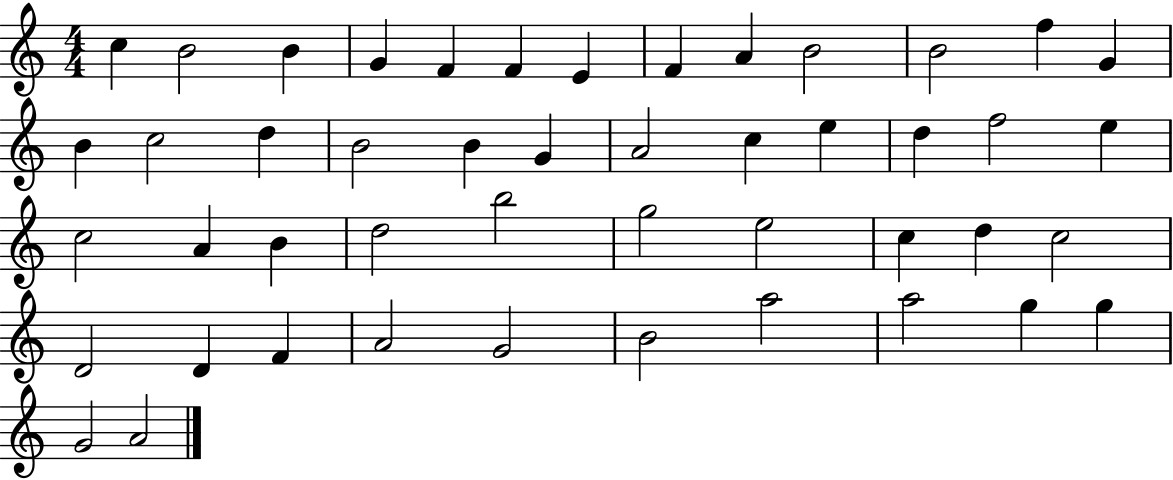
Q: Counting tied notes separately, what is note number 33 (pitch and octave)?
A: C5